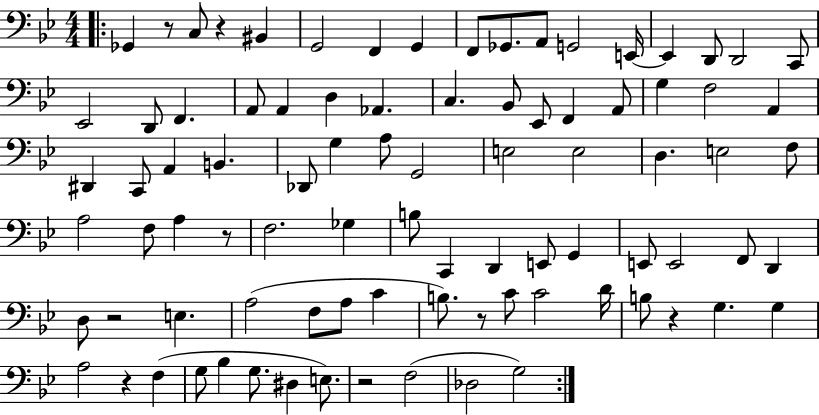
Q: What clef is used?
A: bass